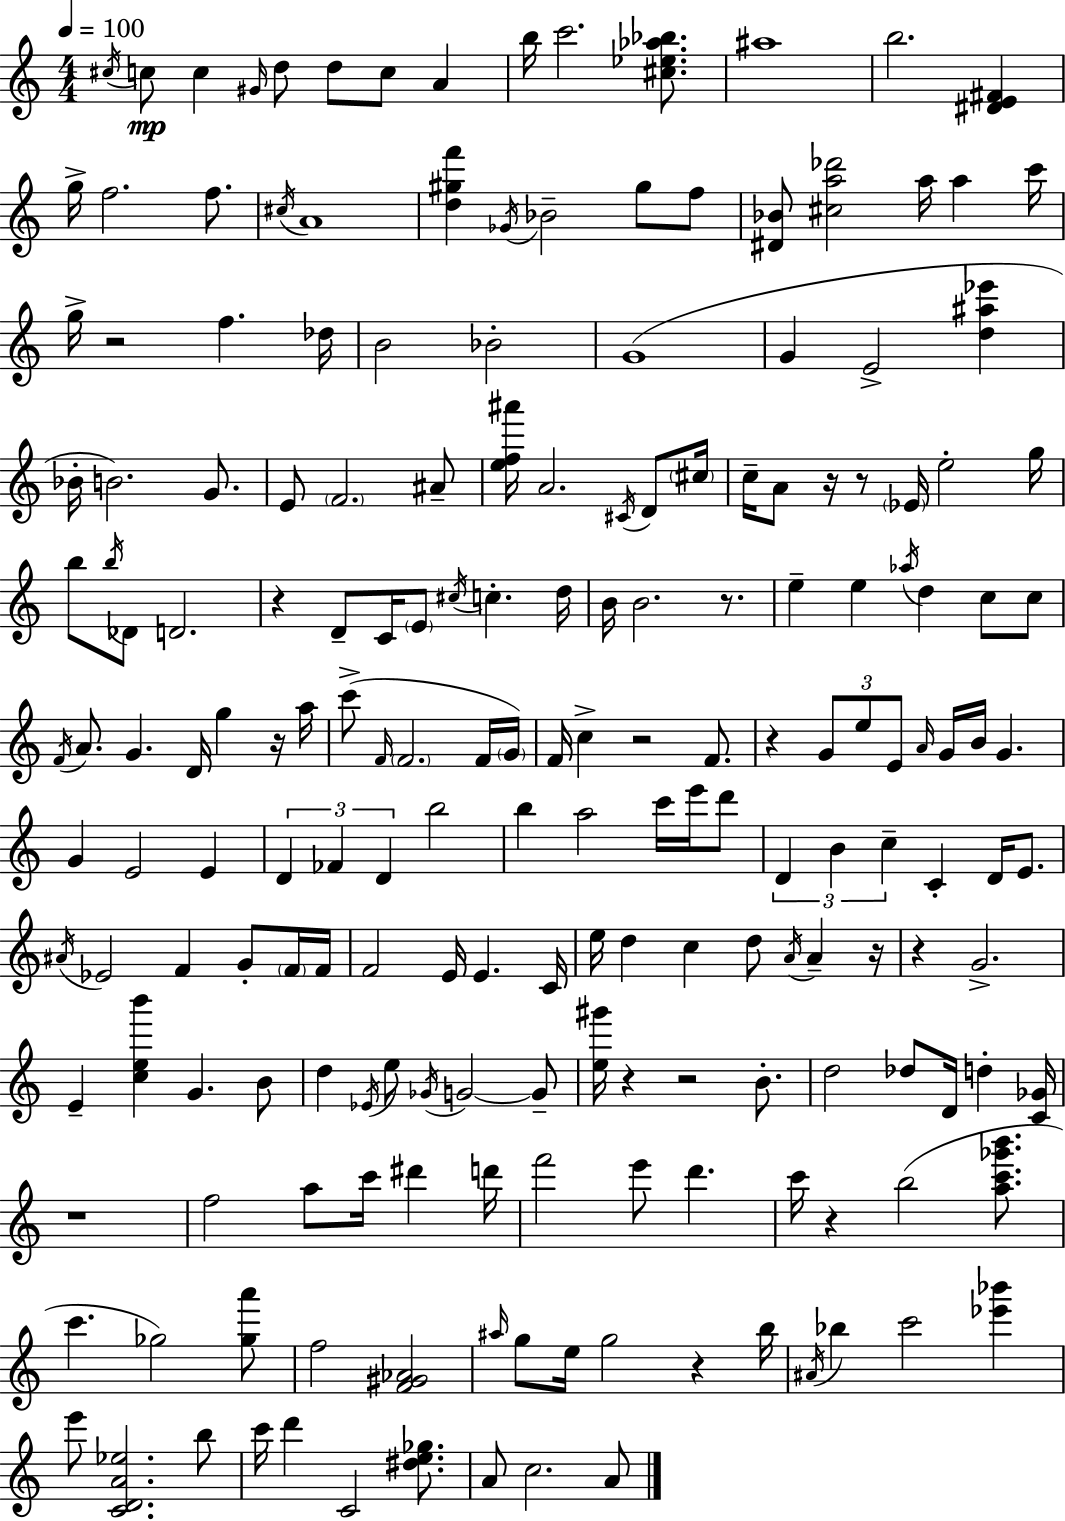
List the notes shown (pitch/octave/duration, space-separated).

{C#5/s} C5/e C5/q {G#4/s} D5/e D5/e C5/e A4/q B5/s C6/h. [C#5,Eb5,Ab5,Bb5]/e. A#5/w B5/h. [D#4,E4,F#4]/q G5/s F5/h. F5/e. {C#5/s} A4/w [D5,G#5,F6]/q {Gb4/s} Bb4/h G#5/e F5/e [D#4,Bb4]/e [C#5,A5,Db6]/h A5/s A5/q C6/s G5/s R/h F5/q. Db5/s B4/h Bb4/h G4/w G4/q E4/h [D5,A#5,Eb6]/q Bb4/s B4/h. G4/e. E4/e F4/h. A#4/e [E5,F5,A#6]/s A4/h. {C#4/s} D4/e C#5/s C5/s A4/e R/s R/e Eb4/s E5/h G5/s B5/e {B5/s} Db4/e D4/h. R/q D4/e C4/s E4/e {C#5/s} C5/q. D5/s B4/s B4/h. R/e. E5/q E5/q {Ab5/s} D5/q C5/e C5/e {F4/s} A4/e. G4/q. D4/s G5/q R/s A5/s C6/e {F4/s} F4/h. F4/s G4/s F4/s C5/q R/h F4/e. R/q 3(G4/e E5/e E4/e) {A4/s} G4/s B4/s G4/q. G4/q E4/h E4/q 3(D4/q Fb4/q D4/q) B5/h B5/q A5/h C6/s E6/s D6/e 3(D4/q B4/q C5/q) C4/q D4/s E4/e. {A#4/s} Eb4/h F4/q G4/e F4/s F4/s F4/h E4/s E4/q. C4/s E5/s D5/q C5/q D5/e {A4/s} A4/q R/s R/q G4/h. E4/q [C5,E5,B6]/q G4/q. B4/e D5/q {Eb4/s} E5/e {Gb4/s} G4/h G4/e [E5,G#6]/s R/q R/h B4/e. D5/h Db5/e D4/s D5/q [C4,Gb4]/s R/w F5/h A5/e C6/s D#6/q D6/s F6/h E6/e D6/q. C6/s R/q B5/h [A5,C6,Gb6,B6]/e. C6/q. Gb5/h [Gb5,A6]/e F5/h [F4,G#4,Ab4]/h {A#5/s} G5/e E5/s G5/h R/q B5/s {A#4/s} Bb5/q C6/h [Eb6,Bb6]/q E6/e [C4,D4,A4,Eb5]/h. B5/e C6/s D6/q C4/h [D#5,E5,Gb5]/e. A4/e C5/h. A4/e